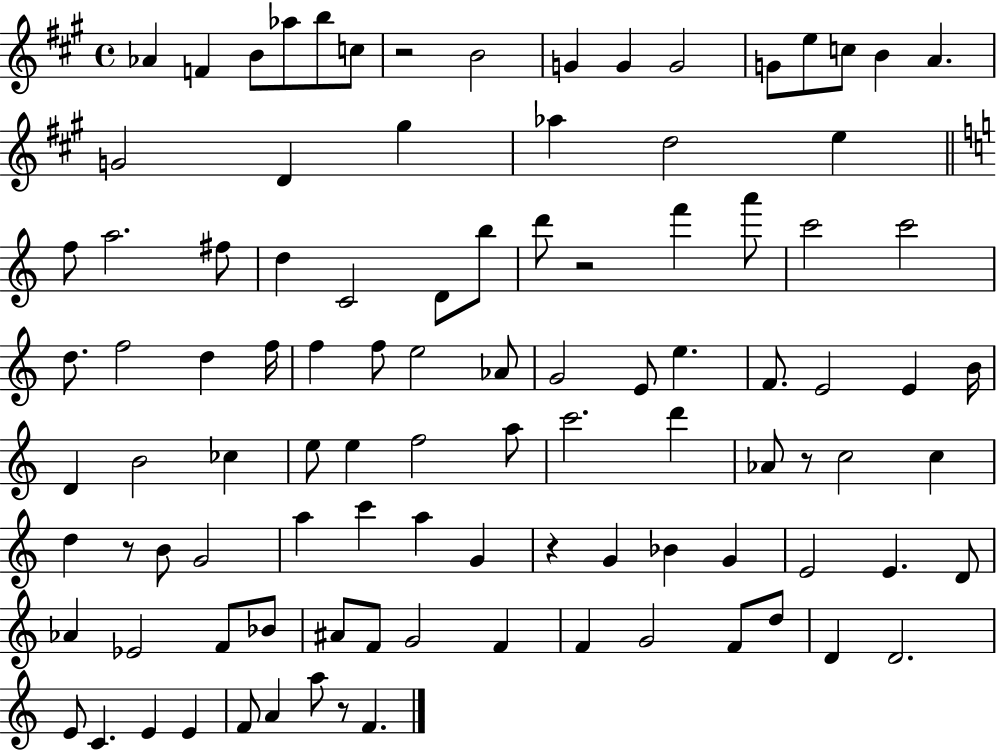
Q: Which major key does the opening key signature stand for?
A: A major